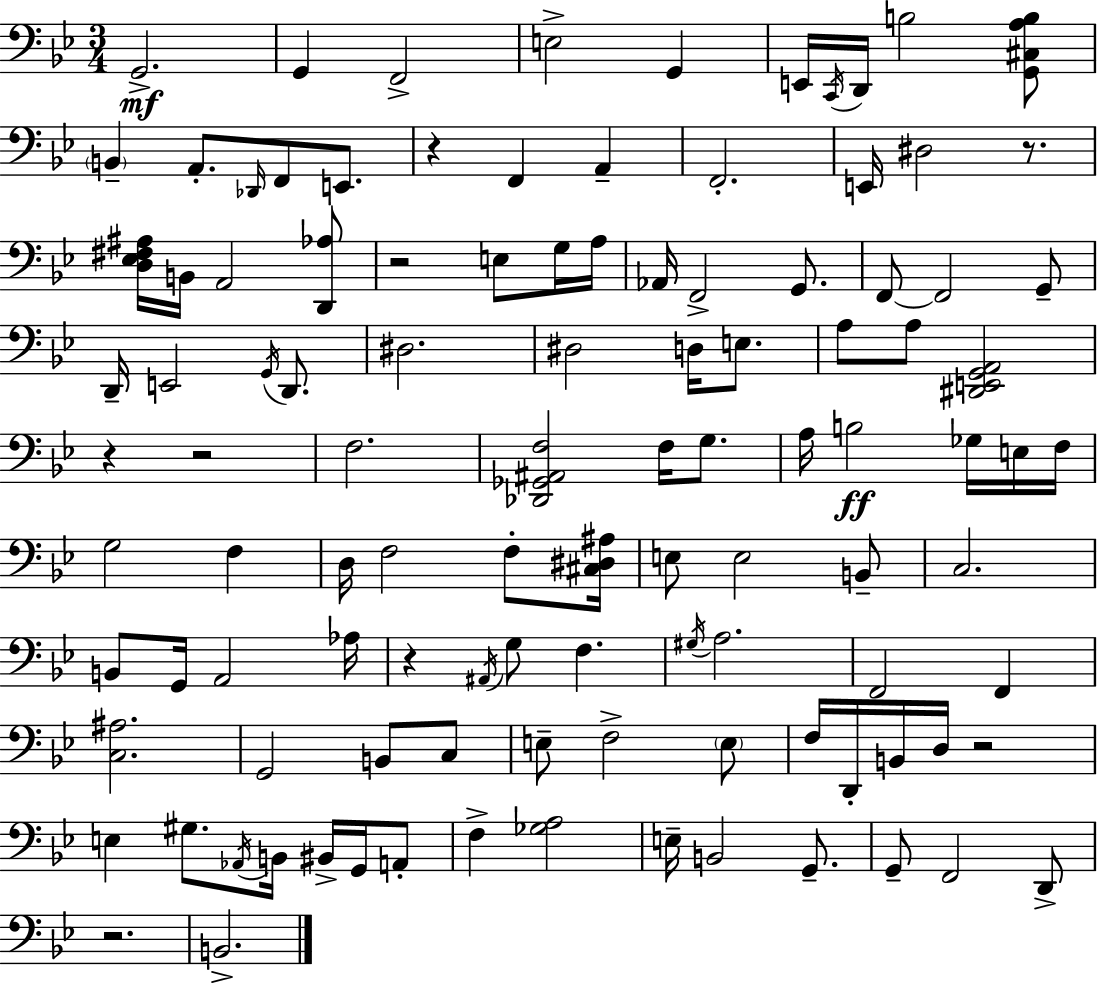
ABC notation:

X:1
T:
M:3/4
L:1/8
K:Bb clef=bass
!mf!!accent!G,,6 | G,,2 !accent!F,,4 | !accent!=E,4 G,,2 | =E,,/2 {/C,,/2} D,,/2 =B,4 [G,,^C,A,=B,] |
!tenuto!=B,,2 .A,,3/2 {_D,,/2} F,, =E,,3/2 | z2 F,,2 !tenuto!A,,2 | .F,,6 | =E,,/2 ^D,4 z3/2 |
[D,E,^F,^A,]/2 =B,,/2 =A,,4 [D,,_A,] | z4 =E, G,/2 A,/2 | _A,,/2 !accent!F,,4 G,,3/2 | F,,- F,,4 !tenuto!G,, |
!tenuto!D,,/2 =E,,4 {/G,,/2} D,,3/2 | ^D,6 | ^D,4 =D,/2 =E,3/2 | A, A, [^D,,=E,,G,,A,,]4 |
z2 z4 | F,6 | [_D,,_G,,^A,,F,]4 F,/2 =G,3/2 | A,/2 !ff!=B,4 _G,/2 =E,/2 F,/2 |
G,4 F,2 | D,/2 F,4 .F, [^C,^D,^A,]/2 | =E, =E,4 !tenuto!=B,, | C,6 |
=B,, G,,/2 A,,4 _A,/2 | z2 {/^A,,/2} G, F,3 | {/^G,/2} A,6 | F,,4 F,,2 |
[C,^A,]6 | G,,4 =B,, C, | !tenuto!=E, !accent!F,4 =E, | F,/2 .D,,/2 =B,,/2 D,/2 z4 |
=E,2 ^G,3/2 {/_A,,/2} =B,,/2 !accent!^B,,/2 =G,,/2 .=A,, | !accent!F,2 [_G,A,]4 | !tenuto!=E,/2 =B,,4 !tenuto!G,,3/2 | !tenuto!G,, F,,4 !accent!D,, |
z6 | !accent!=B,,6 |]